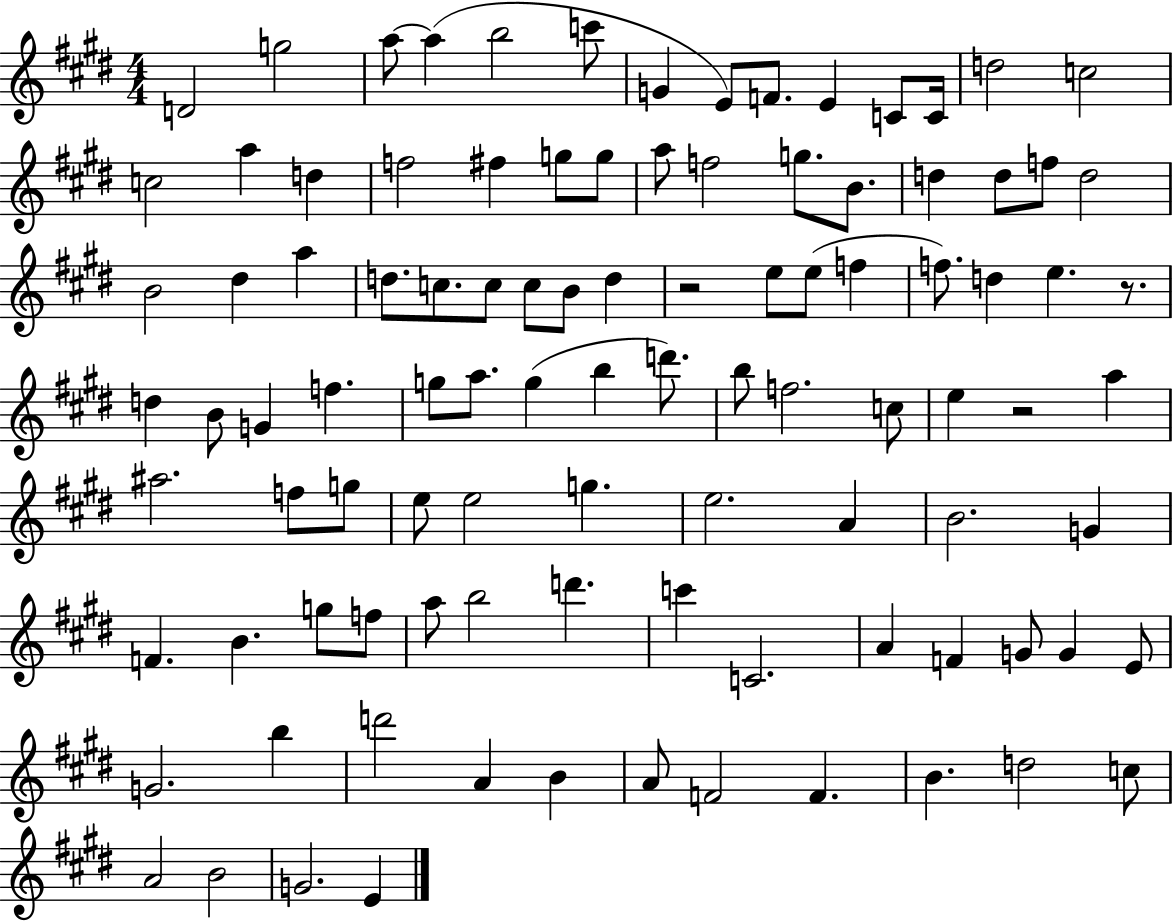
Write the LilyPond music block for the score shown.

{
  \clef treble
  \numericTimeSignature
  \time 4/4
  \key e \major
  d'2 g''2 | a''8~ a''4( b''2 c'''8 | g'4 e'8) f'8. e'4 c'8 c'16 | d''2 c''2 | \break c''2 a''4 d''4 | f''2 fis''4 g''8 g''8 | a''8 f''2 g''8. b'8. | d''4 d''8 f''8 d''2 | \break b'2 dis''4 a''4 | d''8. c''8. c''8 c''8 b'8 d''4 | r2 e''8 e''8( f''4 | f''8.) d''4 e''4. r8. | \break d''4 b'8 g'4 f''4. | g''8 a''8. g''4( b''4 d'''8.) | b''8 f''2. c''8 | e''4 r2 a''4 | \break ais''2. f''8 g''8 | e''8 e''2 g''4. | e''2. a'4 | b'2. g'4 | \break f'4. b'4. g''8 f''8 | a''8 b''2 d'''4. | c'''4 c'2. | a'4 f'4 g'8 g'4 e'8 | \break g'2. b''4 | d'''2 a'4 b'4 | a'8 f'2 f'4. | b'4. d''2 c''8 | \break a'2 b'2 | g'2. e'4 | \bar "|."
}